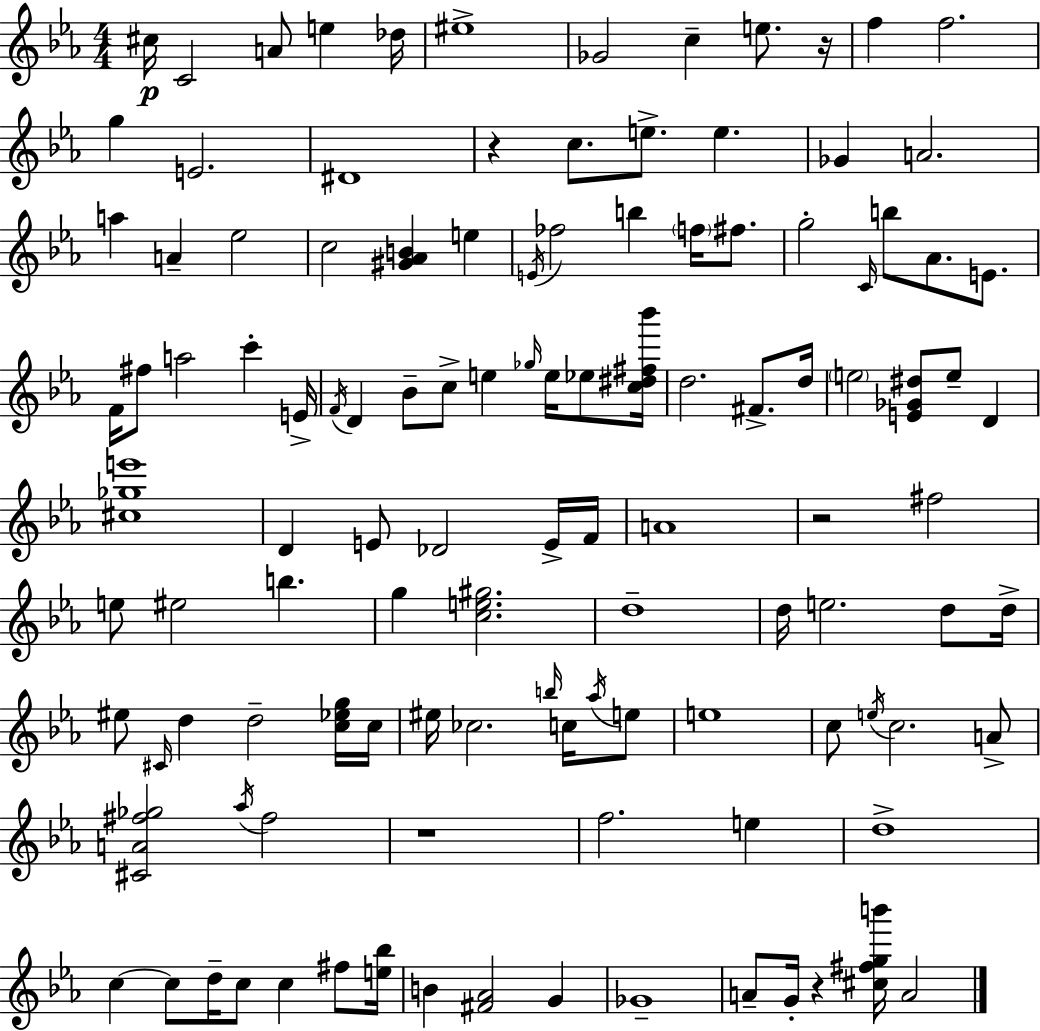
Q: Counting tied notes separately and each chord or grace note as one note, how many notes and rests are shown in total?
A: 117